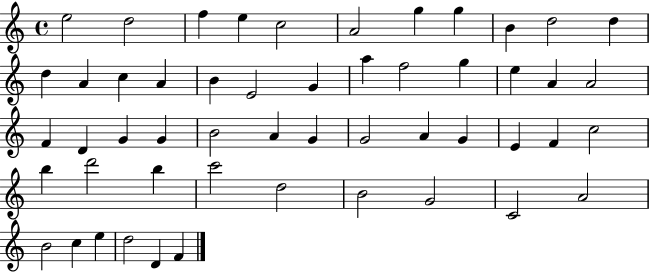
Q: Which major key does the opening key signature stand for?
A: C major